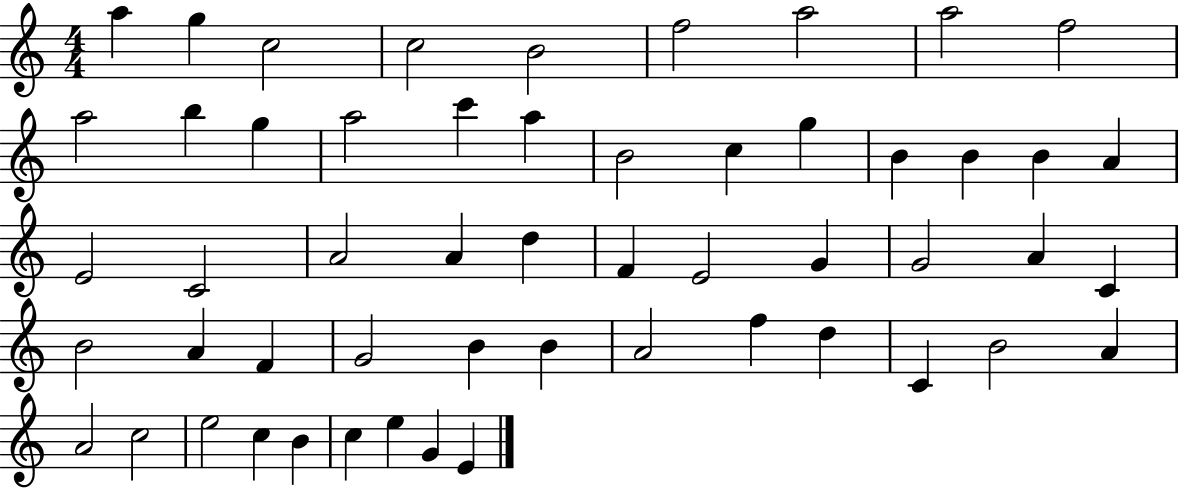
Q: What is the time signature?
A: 4/4